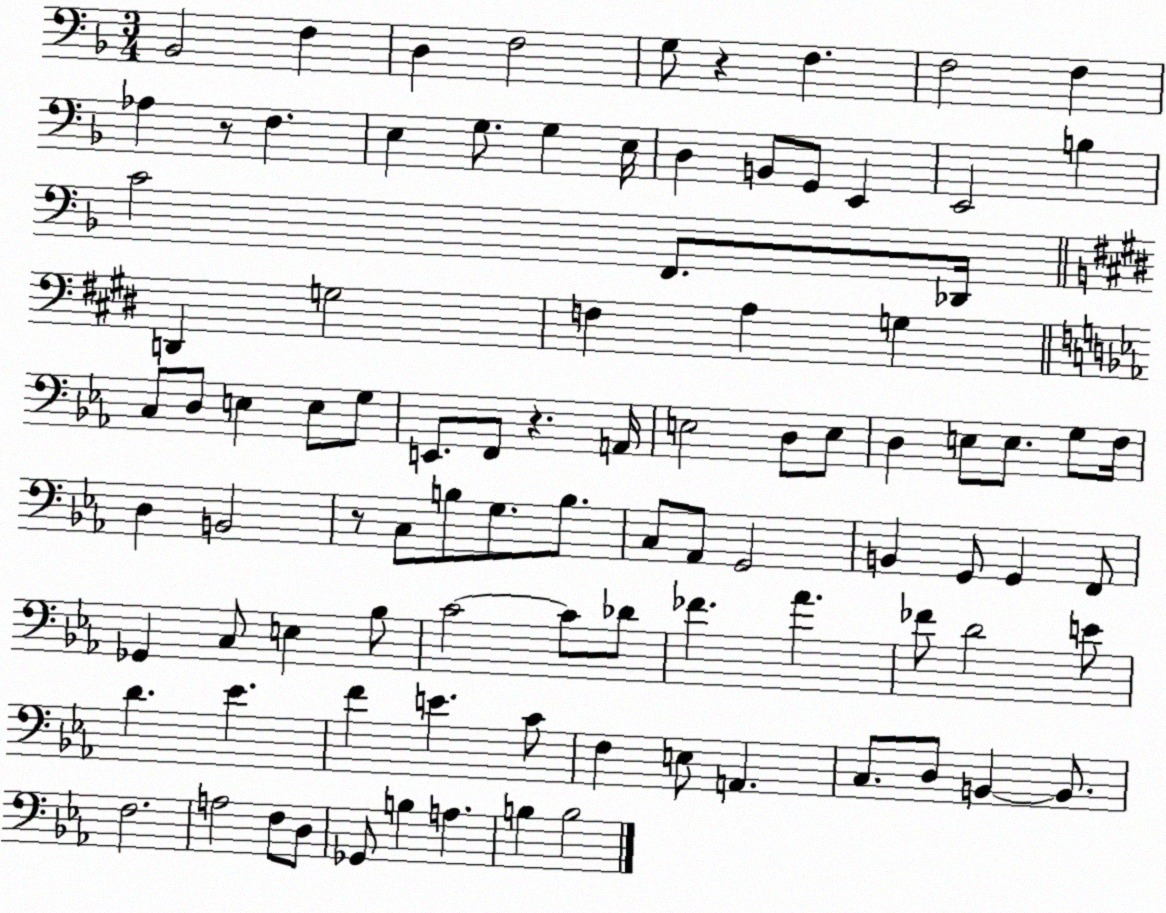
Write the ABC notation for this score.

X:1
T:
M:3/4
L:1/8
K:F clef=bass
B,,4 F,2 | D,2 F,4 | G, z2 F,3 | F,4 F,2 |
_A,2 z F,3 | E,2 G,3/2 G,2 E,/2 | D,2 =B,, G,, E,,2 | E,,4 =B,2 |
C4 F,,3/2 _D,,/2 ||
K:E clef=bass
=D,,2 =G,4 | =F,2 A,2 =G,2 ||
K:Eb clef=bass
C, D, =E,2 =E, G, | =E,,3/2 F,, z3 =A,,/2 | =E,4 D, =E, | D,2 =E, =E,3/2 G, F,/2 |
D,2 =B,,4 | z C, =B, G,3/2 =B,3/2 | C, A,, G,,4 | =B,,2 G,, G,,2 F,, |
_G,,2 C, =E,2 B, | C4- C _D | _F3 A3 | _F D4 =E |
D3 E3 | F2 =E3 C | F,2 =E, =A,,3 | C,3/2 D, =B,,2- =B,,3/2 |
F,6 | =A,4 F, D, | _G,, =B,2 =A,3 | =B,2 =B,4 |]